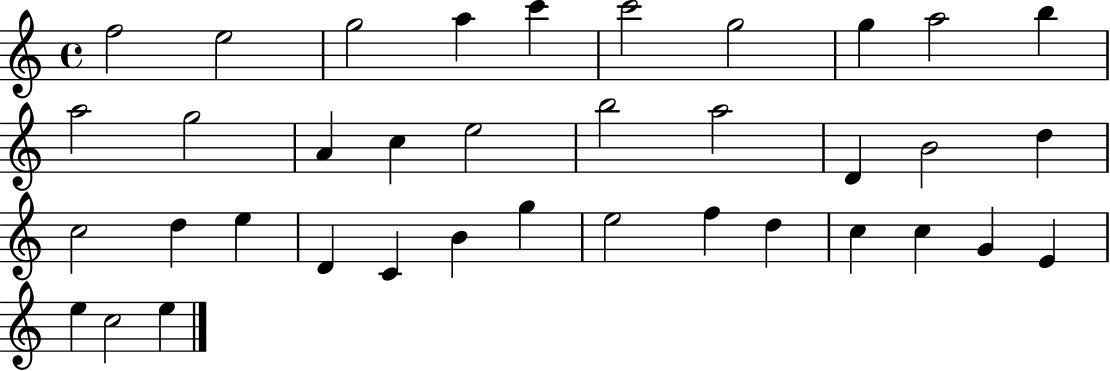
F5/h E5/h G5/h A5/q C6/q C6/h G5/h G5/q A5/h B5/q A5/h G5/h A4/q C5/q E5/h B5/h A5/h D4/q B4/h D5/q C5/h D5/q E5/q D4/q C4/q B4/q G5/q E5/h F5/q D5/q C5/q C5/q G4/q E4/q E5/q C5/h E5/q